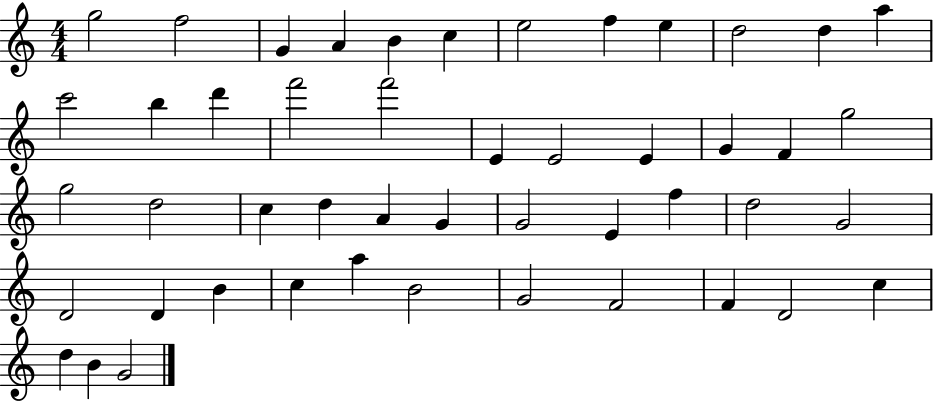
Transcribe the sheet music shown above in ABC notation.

X:1
T:
M:4/4
L:1/8
K:C
g4 f4 | G2 A2 B2 c2 | e4 f2 e2 | d4 d2 a2 |
c'4 b2 d'2 | f'4 f'4 | E2 E4 E2 | G2 F2 g4 |
g4 d4 | c2 d2 A2 G2 | G4 E2 f2 | d4 G4 |
D4 D2 B2 | c2 a2 B4 | G4 F4 | F2 D4 c2 |
d2 B2 G4 |]